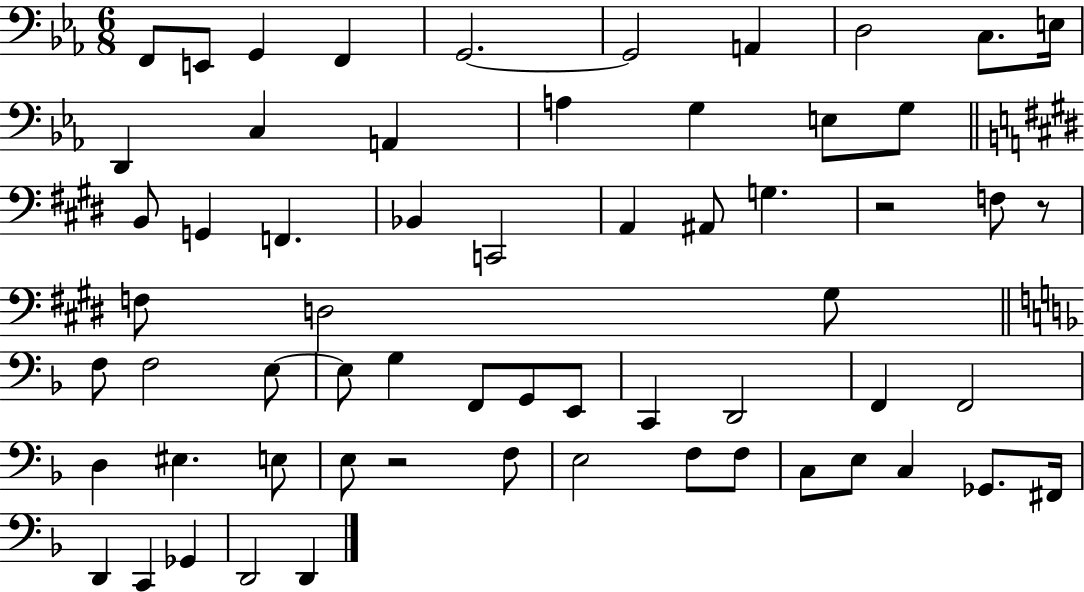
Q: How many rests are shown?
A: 3